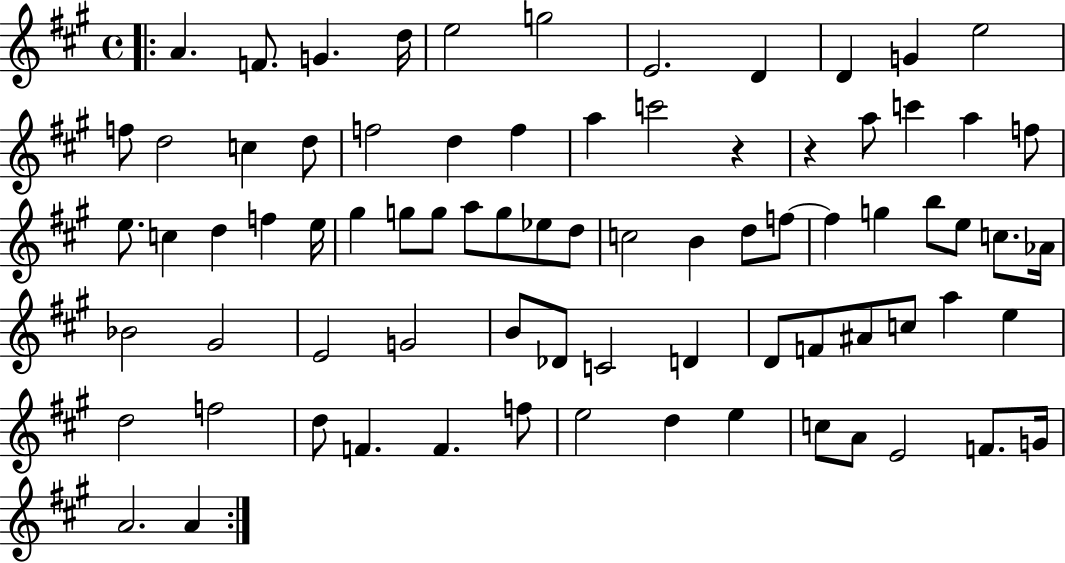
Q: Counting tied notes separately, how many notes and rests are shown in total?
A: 78